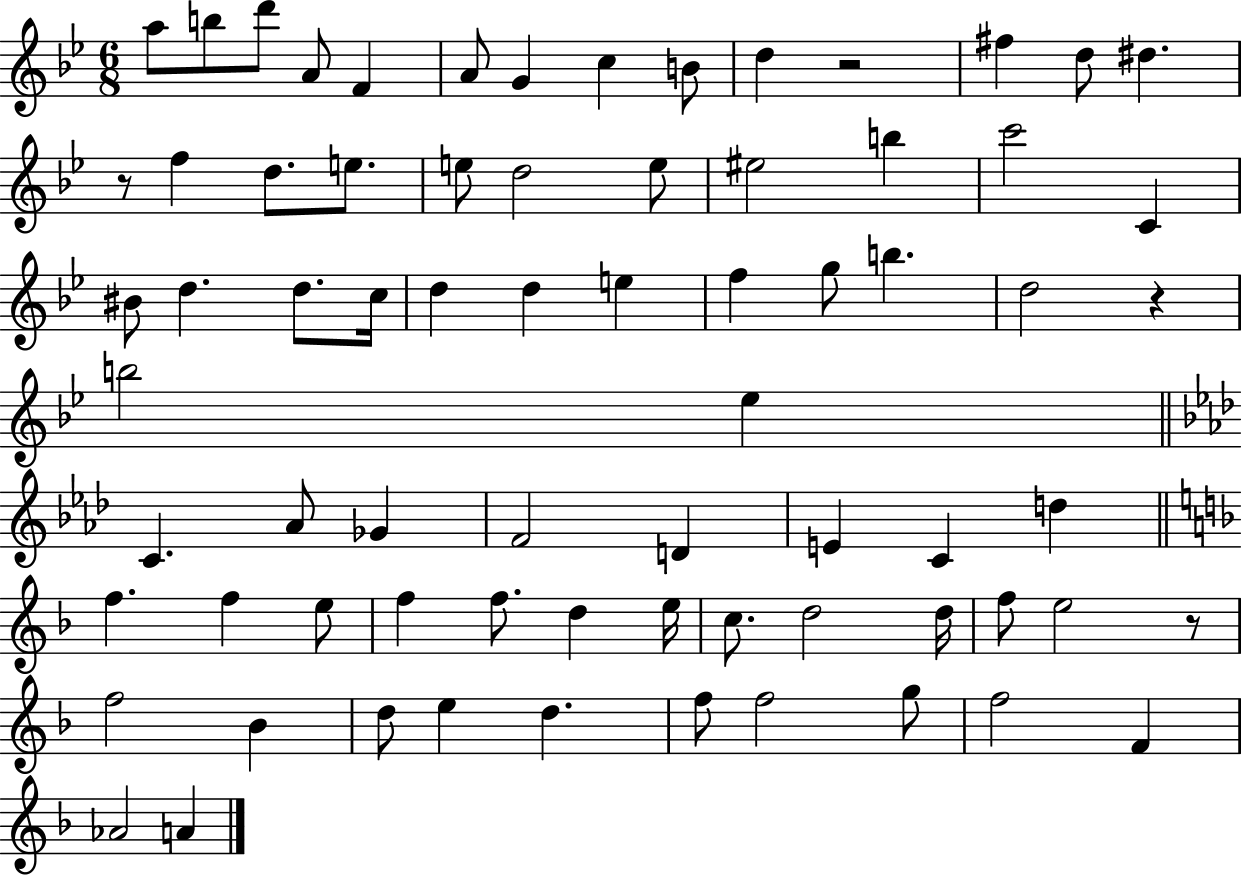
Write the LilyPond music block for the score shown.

{
  \clef treble
  \numericTimeSignature
  \time 6/8
  \key bes \major
  a''8 b''8 d'''8 a'8 f'4 | a'8 g'4 c''4 b'8 | d''4 r2 | fis''4 d''8 dis''4. | \break r8 f''4 d''8. e''8. | e''8 d''2 e''8 | eis''2 b''4 | c'''2 c'4 | \break bis'8 d''4. d''8. c''16 | d''4 d''4 e''4 | f''4 g''8 b''4. | d''2 r4 | \break b''2 ees''4 | \bar "||" \break \key aes \major c'4. aes'8 ges'4 | f'2 d'4 | e'4 c'4 d''4 | \bar "||" \break \key f \major f''4. f''4 e''8 | f''4 f''8. d''4 e''16 | c''8. d''2 d''16 | f''8 e''2 r8 | \break f''2 bes'4 | d''8 e''4 d''4. | f''8 f''2 g''8 | f''2 f'4 | \break aes'2 a'4 | \bar "|."
}